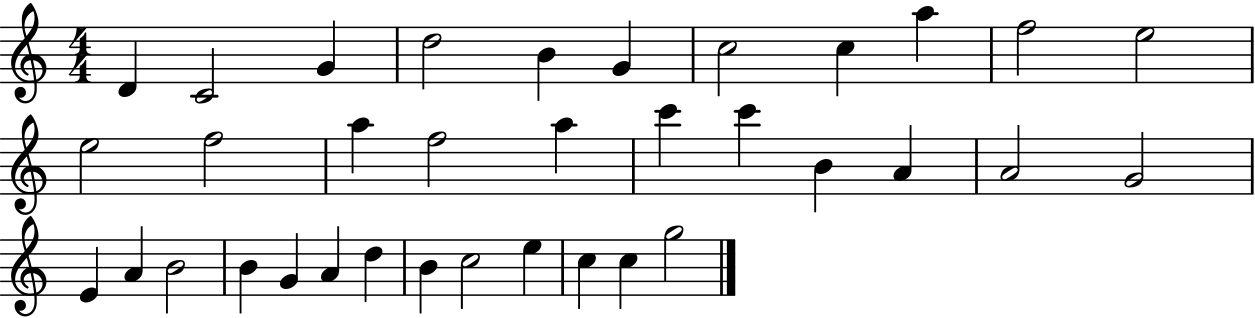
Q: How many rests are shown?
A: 0